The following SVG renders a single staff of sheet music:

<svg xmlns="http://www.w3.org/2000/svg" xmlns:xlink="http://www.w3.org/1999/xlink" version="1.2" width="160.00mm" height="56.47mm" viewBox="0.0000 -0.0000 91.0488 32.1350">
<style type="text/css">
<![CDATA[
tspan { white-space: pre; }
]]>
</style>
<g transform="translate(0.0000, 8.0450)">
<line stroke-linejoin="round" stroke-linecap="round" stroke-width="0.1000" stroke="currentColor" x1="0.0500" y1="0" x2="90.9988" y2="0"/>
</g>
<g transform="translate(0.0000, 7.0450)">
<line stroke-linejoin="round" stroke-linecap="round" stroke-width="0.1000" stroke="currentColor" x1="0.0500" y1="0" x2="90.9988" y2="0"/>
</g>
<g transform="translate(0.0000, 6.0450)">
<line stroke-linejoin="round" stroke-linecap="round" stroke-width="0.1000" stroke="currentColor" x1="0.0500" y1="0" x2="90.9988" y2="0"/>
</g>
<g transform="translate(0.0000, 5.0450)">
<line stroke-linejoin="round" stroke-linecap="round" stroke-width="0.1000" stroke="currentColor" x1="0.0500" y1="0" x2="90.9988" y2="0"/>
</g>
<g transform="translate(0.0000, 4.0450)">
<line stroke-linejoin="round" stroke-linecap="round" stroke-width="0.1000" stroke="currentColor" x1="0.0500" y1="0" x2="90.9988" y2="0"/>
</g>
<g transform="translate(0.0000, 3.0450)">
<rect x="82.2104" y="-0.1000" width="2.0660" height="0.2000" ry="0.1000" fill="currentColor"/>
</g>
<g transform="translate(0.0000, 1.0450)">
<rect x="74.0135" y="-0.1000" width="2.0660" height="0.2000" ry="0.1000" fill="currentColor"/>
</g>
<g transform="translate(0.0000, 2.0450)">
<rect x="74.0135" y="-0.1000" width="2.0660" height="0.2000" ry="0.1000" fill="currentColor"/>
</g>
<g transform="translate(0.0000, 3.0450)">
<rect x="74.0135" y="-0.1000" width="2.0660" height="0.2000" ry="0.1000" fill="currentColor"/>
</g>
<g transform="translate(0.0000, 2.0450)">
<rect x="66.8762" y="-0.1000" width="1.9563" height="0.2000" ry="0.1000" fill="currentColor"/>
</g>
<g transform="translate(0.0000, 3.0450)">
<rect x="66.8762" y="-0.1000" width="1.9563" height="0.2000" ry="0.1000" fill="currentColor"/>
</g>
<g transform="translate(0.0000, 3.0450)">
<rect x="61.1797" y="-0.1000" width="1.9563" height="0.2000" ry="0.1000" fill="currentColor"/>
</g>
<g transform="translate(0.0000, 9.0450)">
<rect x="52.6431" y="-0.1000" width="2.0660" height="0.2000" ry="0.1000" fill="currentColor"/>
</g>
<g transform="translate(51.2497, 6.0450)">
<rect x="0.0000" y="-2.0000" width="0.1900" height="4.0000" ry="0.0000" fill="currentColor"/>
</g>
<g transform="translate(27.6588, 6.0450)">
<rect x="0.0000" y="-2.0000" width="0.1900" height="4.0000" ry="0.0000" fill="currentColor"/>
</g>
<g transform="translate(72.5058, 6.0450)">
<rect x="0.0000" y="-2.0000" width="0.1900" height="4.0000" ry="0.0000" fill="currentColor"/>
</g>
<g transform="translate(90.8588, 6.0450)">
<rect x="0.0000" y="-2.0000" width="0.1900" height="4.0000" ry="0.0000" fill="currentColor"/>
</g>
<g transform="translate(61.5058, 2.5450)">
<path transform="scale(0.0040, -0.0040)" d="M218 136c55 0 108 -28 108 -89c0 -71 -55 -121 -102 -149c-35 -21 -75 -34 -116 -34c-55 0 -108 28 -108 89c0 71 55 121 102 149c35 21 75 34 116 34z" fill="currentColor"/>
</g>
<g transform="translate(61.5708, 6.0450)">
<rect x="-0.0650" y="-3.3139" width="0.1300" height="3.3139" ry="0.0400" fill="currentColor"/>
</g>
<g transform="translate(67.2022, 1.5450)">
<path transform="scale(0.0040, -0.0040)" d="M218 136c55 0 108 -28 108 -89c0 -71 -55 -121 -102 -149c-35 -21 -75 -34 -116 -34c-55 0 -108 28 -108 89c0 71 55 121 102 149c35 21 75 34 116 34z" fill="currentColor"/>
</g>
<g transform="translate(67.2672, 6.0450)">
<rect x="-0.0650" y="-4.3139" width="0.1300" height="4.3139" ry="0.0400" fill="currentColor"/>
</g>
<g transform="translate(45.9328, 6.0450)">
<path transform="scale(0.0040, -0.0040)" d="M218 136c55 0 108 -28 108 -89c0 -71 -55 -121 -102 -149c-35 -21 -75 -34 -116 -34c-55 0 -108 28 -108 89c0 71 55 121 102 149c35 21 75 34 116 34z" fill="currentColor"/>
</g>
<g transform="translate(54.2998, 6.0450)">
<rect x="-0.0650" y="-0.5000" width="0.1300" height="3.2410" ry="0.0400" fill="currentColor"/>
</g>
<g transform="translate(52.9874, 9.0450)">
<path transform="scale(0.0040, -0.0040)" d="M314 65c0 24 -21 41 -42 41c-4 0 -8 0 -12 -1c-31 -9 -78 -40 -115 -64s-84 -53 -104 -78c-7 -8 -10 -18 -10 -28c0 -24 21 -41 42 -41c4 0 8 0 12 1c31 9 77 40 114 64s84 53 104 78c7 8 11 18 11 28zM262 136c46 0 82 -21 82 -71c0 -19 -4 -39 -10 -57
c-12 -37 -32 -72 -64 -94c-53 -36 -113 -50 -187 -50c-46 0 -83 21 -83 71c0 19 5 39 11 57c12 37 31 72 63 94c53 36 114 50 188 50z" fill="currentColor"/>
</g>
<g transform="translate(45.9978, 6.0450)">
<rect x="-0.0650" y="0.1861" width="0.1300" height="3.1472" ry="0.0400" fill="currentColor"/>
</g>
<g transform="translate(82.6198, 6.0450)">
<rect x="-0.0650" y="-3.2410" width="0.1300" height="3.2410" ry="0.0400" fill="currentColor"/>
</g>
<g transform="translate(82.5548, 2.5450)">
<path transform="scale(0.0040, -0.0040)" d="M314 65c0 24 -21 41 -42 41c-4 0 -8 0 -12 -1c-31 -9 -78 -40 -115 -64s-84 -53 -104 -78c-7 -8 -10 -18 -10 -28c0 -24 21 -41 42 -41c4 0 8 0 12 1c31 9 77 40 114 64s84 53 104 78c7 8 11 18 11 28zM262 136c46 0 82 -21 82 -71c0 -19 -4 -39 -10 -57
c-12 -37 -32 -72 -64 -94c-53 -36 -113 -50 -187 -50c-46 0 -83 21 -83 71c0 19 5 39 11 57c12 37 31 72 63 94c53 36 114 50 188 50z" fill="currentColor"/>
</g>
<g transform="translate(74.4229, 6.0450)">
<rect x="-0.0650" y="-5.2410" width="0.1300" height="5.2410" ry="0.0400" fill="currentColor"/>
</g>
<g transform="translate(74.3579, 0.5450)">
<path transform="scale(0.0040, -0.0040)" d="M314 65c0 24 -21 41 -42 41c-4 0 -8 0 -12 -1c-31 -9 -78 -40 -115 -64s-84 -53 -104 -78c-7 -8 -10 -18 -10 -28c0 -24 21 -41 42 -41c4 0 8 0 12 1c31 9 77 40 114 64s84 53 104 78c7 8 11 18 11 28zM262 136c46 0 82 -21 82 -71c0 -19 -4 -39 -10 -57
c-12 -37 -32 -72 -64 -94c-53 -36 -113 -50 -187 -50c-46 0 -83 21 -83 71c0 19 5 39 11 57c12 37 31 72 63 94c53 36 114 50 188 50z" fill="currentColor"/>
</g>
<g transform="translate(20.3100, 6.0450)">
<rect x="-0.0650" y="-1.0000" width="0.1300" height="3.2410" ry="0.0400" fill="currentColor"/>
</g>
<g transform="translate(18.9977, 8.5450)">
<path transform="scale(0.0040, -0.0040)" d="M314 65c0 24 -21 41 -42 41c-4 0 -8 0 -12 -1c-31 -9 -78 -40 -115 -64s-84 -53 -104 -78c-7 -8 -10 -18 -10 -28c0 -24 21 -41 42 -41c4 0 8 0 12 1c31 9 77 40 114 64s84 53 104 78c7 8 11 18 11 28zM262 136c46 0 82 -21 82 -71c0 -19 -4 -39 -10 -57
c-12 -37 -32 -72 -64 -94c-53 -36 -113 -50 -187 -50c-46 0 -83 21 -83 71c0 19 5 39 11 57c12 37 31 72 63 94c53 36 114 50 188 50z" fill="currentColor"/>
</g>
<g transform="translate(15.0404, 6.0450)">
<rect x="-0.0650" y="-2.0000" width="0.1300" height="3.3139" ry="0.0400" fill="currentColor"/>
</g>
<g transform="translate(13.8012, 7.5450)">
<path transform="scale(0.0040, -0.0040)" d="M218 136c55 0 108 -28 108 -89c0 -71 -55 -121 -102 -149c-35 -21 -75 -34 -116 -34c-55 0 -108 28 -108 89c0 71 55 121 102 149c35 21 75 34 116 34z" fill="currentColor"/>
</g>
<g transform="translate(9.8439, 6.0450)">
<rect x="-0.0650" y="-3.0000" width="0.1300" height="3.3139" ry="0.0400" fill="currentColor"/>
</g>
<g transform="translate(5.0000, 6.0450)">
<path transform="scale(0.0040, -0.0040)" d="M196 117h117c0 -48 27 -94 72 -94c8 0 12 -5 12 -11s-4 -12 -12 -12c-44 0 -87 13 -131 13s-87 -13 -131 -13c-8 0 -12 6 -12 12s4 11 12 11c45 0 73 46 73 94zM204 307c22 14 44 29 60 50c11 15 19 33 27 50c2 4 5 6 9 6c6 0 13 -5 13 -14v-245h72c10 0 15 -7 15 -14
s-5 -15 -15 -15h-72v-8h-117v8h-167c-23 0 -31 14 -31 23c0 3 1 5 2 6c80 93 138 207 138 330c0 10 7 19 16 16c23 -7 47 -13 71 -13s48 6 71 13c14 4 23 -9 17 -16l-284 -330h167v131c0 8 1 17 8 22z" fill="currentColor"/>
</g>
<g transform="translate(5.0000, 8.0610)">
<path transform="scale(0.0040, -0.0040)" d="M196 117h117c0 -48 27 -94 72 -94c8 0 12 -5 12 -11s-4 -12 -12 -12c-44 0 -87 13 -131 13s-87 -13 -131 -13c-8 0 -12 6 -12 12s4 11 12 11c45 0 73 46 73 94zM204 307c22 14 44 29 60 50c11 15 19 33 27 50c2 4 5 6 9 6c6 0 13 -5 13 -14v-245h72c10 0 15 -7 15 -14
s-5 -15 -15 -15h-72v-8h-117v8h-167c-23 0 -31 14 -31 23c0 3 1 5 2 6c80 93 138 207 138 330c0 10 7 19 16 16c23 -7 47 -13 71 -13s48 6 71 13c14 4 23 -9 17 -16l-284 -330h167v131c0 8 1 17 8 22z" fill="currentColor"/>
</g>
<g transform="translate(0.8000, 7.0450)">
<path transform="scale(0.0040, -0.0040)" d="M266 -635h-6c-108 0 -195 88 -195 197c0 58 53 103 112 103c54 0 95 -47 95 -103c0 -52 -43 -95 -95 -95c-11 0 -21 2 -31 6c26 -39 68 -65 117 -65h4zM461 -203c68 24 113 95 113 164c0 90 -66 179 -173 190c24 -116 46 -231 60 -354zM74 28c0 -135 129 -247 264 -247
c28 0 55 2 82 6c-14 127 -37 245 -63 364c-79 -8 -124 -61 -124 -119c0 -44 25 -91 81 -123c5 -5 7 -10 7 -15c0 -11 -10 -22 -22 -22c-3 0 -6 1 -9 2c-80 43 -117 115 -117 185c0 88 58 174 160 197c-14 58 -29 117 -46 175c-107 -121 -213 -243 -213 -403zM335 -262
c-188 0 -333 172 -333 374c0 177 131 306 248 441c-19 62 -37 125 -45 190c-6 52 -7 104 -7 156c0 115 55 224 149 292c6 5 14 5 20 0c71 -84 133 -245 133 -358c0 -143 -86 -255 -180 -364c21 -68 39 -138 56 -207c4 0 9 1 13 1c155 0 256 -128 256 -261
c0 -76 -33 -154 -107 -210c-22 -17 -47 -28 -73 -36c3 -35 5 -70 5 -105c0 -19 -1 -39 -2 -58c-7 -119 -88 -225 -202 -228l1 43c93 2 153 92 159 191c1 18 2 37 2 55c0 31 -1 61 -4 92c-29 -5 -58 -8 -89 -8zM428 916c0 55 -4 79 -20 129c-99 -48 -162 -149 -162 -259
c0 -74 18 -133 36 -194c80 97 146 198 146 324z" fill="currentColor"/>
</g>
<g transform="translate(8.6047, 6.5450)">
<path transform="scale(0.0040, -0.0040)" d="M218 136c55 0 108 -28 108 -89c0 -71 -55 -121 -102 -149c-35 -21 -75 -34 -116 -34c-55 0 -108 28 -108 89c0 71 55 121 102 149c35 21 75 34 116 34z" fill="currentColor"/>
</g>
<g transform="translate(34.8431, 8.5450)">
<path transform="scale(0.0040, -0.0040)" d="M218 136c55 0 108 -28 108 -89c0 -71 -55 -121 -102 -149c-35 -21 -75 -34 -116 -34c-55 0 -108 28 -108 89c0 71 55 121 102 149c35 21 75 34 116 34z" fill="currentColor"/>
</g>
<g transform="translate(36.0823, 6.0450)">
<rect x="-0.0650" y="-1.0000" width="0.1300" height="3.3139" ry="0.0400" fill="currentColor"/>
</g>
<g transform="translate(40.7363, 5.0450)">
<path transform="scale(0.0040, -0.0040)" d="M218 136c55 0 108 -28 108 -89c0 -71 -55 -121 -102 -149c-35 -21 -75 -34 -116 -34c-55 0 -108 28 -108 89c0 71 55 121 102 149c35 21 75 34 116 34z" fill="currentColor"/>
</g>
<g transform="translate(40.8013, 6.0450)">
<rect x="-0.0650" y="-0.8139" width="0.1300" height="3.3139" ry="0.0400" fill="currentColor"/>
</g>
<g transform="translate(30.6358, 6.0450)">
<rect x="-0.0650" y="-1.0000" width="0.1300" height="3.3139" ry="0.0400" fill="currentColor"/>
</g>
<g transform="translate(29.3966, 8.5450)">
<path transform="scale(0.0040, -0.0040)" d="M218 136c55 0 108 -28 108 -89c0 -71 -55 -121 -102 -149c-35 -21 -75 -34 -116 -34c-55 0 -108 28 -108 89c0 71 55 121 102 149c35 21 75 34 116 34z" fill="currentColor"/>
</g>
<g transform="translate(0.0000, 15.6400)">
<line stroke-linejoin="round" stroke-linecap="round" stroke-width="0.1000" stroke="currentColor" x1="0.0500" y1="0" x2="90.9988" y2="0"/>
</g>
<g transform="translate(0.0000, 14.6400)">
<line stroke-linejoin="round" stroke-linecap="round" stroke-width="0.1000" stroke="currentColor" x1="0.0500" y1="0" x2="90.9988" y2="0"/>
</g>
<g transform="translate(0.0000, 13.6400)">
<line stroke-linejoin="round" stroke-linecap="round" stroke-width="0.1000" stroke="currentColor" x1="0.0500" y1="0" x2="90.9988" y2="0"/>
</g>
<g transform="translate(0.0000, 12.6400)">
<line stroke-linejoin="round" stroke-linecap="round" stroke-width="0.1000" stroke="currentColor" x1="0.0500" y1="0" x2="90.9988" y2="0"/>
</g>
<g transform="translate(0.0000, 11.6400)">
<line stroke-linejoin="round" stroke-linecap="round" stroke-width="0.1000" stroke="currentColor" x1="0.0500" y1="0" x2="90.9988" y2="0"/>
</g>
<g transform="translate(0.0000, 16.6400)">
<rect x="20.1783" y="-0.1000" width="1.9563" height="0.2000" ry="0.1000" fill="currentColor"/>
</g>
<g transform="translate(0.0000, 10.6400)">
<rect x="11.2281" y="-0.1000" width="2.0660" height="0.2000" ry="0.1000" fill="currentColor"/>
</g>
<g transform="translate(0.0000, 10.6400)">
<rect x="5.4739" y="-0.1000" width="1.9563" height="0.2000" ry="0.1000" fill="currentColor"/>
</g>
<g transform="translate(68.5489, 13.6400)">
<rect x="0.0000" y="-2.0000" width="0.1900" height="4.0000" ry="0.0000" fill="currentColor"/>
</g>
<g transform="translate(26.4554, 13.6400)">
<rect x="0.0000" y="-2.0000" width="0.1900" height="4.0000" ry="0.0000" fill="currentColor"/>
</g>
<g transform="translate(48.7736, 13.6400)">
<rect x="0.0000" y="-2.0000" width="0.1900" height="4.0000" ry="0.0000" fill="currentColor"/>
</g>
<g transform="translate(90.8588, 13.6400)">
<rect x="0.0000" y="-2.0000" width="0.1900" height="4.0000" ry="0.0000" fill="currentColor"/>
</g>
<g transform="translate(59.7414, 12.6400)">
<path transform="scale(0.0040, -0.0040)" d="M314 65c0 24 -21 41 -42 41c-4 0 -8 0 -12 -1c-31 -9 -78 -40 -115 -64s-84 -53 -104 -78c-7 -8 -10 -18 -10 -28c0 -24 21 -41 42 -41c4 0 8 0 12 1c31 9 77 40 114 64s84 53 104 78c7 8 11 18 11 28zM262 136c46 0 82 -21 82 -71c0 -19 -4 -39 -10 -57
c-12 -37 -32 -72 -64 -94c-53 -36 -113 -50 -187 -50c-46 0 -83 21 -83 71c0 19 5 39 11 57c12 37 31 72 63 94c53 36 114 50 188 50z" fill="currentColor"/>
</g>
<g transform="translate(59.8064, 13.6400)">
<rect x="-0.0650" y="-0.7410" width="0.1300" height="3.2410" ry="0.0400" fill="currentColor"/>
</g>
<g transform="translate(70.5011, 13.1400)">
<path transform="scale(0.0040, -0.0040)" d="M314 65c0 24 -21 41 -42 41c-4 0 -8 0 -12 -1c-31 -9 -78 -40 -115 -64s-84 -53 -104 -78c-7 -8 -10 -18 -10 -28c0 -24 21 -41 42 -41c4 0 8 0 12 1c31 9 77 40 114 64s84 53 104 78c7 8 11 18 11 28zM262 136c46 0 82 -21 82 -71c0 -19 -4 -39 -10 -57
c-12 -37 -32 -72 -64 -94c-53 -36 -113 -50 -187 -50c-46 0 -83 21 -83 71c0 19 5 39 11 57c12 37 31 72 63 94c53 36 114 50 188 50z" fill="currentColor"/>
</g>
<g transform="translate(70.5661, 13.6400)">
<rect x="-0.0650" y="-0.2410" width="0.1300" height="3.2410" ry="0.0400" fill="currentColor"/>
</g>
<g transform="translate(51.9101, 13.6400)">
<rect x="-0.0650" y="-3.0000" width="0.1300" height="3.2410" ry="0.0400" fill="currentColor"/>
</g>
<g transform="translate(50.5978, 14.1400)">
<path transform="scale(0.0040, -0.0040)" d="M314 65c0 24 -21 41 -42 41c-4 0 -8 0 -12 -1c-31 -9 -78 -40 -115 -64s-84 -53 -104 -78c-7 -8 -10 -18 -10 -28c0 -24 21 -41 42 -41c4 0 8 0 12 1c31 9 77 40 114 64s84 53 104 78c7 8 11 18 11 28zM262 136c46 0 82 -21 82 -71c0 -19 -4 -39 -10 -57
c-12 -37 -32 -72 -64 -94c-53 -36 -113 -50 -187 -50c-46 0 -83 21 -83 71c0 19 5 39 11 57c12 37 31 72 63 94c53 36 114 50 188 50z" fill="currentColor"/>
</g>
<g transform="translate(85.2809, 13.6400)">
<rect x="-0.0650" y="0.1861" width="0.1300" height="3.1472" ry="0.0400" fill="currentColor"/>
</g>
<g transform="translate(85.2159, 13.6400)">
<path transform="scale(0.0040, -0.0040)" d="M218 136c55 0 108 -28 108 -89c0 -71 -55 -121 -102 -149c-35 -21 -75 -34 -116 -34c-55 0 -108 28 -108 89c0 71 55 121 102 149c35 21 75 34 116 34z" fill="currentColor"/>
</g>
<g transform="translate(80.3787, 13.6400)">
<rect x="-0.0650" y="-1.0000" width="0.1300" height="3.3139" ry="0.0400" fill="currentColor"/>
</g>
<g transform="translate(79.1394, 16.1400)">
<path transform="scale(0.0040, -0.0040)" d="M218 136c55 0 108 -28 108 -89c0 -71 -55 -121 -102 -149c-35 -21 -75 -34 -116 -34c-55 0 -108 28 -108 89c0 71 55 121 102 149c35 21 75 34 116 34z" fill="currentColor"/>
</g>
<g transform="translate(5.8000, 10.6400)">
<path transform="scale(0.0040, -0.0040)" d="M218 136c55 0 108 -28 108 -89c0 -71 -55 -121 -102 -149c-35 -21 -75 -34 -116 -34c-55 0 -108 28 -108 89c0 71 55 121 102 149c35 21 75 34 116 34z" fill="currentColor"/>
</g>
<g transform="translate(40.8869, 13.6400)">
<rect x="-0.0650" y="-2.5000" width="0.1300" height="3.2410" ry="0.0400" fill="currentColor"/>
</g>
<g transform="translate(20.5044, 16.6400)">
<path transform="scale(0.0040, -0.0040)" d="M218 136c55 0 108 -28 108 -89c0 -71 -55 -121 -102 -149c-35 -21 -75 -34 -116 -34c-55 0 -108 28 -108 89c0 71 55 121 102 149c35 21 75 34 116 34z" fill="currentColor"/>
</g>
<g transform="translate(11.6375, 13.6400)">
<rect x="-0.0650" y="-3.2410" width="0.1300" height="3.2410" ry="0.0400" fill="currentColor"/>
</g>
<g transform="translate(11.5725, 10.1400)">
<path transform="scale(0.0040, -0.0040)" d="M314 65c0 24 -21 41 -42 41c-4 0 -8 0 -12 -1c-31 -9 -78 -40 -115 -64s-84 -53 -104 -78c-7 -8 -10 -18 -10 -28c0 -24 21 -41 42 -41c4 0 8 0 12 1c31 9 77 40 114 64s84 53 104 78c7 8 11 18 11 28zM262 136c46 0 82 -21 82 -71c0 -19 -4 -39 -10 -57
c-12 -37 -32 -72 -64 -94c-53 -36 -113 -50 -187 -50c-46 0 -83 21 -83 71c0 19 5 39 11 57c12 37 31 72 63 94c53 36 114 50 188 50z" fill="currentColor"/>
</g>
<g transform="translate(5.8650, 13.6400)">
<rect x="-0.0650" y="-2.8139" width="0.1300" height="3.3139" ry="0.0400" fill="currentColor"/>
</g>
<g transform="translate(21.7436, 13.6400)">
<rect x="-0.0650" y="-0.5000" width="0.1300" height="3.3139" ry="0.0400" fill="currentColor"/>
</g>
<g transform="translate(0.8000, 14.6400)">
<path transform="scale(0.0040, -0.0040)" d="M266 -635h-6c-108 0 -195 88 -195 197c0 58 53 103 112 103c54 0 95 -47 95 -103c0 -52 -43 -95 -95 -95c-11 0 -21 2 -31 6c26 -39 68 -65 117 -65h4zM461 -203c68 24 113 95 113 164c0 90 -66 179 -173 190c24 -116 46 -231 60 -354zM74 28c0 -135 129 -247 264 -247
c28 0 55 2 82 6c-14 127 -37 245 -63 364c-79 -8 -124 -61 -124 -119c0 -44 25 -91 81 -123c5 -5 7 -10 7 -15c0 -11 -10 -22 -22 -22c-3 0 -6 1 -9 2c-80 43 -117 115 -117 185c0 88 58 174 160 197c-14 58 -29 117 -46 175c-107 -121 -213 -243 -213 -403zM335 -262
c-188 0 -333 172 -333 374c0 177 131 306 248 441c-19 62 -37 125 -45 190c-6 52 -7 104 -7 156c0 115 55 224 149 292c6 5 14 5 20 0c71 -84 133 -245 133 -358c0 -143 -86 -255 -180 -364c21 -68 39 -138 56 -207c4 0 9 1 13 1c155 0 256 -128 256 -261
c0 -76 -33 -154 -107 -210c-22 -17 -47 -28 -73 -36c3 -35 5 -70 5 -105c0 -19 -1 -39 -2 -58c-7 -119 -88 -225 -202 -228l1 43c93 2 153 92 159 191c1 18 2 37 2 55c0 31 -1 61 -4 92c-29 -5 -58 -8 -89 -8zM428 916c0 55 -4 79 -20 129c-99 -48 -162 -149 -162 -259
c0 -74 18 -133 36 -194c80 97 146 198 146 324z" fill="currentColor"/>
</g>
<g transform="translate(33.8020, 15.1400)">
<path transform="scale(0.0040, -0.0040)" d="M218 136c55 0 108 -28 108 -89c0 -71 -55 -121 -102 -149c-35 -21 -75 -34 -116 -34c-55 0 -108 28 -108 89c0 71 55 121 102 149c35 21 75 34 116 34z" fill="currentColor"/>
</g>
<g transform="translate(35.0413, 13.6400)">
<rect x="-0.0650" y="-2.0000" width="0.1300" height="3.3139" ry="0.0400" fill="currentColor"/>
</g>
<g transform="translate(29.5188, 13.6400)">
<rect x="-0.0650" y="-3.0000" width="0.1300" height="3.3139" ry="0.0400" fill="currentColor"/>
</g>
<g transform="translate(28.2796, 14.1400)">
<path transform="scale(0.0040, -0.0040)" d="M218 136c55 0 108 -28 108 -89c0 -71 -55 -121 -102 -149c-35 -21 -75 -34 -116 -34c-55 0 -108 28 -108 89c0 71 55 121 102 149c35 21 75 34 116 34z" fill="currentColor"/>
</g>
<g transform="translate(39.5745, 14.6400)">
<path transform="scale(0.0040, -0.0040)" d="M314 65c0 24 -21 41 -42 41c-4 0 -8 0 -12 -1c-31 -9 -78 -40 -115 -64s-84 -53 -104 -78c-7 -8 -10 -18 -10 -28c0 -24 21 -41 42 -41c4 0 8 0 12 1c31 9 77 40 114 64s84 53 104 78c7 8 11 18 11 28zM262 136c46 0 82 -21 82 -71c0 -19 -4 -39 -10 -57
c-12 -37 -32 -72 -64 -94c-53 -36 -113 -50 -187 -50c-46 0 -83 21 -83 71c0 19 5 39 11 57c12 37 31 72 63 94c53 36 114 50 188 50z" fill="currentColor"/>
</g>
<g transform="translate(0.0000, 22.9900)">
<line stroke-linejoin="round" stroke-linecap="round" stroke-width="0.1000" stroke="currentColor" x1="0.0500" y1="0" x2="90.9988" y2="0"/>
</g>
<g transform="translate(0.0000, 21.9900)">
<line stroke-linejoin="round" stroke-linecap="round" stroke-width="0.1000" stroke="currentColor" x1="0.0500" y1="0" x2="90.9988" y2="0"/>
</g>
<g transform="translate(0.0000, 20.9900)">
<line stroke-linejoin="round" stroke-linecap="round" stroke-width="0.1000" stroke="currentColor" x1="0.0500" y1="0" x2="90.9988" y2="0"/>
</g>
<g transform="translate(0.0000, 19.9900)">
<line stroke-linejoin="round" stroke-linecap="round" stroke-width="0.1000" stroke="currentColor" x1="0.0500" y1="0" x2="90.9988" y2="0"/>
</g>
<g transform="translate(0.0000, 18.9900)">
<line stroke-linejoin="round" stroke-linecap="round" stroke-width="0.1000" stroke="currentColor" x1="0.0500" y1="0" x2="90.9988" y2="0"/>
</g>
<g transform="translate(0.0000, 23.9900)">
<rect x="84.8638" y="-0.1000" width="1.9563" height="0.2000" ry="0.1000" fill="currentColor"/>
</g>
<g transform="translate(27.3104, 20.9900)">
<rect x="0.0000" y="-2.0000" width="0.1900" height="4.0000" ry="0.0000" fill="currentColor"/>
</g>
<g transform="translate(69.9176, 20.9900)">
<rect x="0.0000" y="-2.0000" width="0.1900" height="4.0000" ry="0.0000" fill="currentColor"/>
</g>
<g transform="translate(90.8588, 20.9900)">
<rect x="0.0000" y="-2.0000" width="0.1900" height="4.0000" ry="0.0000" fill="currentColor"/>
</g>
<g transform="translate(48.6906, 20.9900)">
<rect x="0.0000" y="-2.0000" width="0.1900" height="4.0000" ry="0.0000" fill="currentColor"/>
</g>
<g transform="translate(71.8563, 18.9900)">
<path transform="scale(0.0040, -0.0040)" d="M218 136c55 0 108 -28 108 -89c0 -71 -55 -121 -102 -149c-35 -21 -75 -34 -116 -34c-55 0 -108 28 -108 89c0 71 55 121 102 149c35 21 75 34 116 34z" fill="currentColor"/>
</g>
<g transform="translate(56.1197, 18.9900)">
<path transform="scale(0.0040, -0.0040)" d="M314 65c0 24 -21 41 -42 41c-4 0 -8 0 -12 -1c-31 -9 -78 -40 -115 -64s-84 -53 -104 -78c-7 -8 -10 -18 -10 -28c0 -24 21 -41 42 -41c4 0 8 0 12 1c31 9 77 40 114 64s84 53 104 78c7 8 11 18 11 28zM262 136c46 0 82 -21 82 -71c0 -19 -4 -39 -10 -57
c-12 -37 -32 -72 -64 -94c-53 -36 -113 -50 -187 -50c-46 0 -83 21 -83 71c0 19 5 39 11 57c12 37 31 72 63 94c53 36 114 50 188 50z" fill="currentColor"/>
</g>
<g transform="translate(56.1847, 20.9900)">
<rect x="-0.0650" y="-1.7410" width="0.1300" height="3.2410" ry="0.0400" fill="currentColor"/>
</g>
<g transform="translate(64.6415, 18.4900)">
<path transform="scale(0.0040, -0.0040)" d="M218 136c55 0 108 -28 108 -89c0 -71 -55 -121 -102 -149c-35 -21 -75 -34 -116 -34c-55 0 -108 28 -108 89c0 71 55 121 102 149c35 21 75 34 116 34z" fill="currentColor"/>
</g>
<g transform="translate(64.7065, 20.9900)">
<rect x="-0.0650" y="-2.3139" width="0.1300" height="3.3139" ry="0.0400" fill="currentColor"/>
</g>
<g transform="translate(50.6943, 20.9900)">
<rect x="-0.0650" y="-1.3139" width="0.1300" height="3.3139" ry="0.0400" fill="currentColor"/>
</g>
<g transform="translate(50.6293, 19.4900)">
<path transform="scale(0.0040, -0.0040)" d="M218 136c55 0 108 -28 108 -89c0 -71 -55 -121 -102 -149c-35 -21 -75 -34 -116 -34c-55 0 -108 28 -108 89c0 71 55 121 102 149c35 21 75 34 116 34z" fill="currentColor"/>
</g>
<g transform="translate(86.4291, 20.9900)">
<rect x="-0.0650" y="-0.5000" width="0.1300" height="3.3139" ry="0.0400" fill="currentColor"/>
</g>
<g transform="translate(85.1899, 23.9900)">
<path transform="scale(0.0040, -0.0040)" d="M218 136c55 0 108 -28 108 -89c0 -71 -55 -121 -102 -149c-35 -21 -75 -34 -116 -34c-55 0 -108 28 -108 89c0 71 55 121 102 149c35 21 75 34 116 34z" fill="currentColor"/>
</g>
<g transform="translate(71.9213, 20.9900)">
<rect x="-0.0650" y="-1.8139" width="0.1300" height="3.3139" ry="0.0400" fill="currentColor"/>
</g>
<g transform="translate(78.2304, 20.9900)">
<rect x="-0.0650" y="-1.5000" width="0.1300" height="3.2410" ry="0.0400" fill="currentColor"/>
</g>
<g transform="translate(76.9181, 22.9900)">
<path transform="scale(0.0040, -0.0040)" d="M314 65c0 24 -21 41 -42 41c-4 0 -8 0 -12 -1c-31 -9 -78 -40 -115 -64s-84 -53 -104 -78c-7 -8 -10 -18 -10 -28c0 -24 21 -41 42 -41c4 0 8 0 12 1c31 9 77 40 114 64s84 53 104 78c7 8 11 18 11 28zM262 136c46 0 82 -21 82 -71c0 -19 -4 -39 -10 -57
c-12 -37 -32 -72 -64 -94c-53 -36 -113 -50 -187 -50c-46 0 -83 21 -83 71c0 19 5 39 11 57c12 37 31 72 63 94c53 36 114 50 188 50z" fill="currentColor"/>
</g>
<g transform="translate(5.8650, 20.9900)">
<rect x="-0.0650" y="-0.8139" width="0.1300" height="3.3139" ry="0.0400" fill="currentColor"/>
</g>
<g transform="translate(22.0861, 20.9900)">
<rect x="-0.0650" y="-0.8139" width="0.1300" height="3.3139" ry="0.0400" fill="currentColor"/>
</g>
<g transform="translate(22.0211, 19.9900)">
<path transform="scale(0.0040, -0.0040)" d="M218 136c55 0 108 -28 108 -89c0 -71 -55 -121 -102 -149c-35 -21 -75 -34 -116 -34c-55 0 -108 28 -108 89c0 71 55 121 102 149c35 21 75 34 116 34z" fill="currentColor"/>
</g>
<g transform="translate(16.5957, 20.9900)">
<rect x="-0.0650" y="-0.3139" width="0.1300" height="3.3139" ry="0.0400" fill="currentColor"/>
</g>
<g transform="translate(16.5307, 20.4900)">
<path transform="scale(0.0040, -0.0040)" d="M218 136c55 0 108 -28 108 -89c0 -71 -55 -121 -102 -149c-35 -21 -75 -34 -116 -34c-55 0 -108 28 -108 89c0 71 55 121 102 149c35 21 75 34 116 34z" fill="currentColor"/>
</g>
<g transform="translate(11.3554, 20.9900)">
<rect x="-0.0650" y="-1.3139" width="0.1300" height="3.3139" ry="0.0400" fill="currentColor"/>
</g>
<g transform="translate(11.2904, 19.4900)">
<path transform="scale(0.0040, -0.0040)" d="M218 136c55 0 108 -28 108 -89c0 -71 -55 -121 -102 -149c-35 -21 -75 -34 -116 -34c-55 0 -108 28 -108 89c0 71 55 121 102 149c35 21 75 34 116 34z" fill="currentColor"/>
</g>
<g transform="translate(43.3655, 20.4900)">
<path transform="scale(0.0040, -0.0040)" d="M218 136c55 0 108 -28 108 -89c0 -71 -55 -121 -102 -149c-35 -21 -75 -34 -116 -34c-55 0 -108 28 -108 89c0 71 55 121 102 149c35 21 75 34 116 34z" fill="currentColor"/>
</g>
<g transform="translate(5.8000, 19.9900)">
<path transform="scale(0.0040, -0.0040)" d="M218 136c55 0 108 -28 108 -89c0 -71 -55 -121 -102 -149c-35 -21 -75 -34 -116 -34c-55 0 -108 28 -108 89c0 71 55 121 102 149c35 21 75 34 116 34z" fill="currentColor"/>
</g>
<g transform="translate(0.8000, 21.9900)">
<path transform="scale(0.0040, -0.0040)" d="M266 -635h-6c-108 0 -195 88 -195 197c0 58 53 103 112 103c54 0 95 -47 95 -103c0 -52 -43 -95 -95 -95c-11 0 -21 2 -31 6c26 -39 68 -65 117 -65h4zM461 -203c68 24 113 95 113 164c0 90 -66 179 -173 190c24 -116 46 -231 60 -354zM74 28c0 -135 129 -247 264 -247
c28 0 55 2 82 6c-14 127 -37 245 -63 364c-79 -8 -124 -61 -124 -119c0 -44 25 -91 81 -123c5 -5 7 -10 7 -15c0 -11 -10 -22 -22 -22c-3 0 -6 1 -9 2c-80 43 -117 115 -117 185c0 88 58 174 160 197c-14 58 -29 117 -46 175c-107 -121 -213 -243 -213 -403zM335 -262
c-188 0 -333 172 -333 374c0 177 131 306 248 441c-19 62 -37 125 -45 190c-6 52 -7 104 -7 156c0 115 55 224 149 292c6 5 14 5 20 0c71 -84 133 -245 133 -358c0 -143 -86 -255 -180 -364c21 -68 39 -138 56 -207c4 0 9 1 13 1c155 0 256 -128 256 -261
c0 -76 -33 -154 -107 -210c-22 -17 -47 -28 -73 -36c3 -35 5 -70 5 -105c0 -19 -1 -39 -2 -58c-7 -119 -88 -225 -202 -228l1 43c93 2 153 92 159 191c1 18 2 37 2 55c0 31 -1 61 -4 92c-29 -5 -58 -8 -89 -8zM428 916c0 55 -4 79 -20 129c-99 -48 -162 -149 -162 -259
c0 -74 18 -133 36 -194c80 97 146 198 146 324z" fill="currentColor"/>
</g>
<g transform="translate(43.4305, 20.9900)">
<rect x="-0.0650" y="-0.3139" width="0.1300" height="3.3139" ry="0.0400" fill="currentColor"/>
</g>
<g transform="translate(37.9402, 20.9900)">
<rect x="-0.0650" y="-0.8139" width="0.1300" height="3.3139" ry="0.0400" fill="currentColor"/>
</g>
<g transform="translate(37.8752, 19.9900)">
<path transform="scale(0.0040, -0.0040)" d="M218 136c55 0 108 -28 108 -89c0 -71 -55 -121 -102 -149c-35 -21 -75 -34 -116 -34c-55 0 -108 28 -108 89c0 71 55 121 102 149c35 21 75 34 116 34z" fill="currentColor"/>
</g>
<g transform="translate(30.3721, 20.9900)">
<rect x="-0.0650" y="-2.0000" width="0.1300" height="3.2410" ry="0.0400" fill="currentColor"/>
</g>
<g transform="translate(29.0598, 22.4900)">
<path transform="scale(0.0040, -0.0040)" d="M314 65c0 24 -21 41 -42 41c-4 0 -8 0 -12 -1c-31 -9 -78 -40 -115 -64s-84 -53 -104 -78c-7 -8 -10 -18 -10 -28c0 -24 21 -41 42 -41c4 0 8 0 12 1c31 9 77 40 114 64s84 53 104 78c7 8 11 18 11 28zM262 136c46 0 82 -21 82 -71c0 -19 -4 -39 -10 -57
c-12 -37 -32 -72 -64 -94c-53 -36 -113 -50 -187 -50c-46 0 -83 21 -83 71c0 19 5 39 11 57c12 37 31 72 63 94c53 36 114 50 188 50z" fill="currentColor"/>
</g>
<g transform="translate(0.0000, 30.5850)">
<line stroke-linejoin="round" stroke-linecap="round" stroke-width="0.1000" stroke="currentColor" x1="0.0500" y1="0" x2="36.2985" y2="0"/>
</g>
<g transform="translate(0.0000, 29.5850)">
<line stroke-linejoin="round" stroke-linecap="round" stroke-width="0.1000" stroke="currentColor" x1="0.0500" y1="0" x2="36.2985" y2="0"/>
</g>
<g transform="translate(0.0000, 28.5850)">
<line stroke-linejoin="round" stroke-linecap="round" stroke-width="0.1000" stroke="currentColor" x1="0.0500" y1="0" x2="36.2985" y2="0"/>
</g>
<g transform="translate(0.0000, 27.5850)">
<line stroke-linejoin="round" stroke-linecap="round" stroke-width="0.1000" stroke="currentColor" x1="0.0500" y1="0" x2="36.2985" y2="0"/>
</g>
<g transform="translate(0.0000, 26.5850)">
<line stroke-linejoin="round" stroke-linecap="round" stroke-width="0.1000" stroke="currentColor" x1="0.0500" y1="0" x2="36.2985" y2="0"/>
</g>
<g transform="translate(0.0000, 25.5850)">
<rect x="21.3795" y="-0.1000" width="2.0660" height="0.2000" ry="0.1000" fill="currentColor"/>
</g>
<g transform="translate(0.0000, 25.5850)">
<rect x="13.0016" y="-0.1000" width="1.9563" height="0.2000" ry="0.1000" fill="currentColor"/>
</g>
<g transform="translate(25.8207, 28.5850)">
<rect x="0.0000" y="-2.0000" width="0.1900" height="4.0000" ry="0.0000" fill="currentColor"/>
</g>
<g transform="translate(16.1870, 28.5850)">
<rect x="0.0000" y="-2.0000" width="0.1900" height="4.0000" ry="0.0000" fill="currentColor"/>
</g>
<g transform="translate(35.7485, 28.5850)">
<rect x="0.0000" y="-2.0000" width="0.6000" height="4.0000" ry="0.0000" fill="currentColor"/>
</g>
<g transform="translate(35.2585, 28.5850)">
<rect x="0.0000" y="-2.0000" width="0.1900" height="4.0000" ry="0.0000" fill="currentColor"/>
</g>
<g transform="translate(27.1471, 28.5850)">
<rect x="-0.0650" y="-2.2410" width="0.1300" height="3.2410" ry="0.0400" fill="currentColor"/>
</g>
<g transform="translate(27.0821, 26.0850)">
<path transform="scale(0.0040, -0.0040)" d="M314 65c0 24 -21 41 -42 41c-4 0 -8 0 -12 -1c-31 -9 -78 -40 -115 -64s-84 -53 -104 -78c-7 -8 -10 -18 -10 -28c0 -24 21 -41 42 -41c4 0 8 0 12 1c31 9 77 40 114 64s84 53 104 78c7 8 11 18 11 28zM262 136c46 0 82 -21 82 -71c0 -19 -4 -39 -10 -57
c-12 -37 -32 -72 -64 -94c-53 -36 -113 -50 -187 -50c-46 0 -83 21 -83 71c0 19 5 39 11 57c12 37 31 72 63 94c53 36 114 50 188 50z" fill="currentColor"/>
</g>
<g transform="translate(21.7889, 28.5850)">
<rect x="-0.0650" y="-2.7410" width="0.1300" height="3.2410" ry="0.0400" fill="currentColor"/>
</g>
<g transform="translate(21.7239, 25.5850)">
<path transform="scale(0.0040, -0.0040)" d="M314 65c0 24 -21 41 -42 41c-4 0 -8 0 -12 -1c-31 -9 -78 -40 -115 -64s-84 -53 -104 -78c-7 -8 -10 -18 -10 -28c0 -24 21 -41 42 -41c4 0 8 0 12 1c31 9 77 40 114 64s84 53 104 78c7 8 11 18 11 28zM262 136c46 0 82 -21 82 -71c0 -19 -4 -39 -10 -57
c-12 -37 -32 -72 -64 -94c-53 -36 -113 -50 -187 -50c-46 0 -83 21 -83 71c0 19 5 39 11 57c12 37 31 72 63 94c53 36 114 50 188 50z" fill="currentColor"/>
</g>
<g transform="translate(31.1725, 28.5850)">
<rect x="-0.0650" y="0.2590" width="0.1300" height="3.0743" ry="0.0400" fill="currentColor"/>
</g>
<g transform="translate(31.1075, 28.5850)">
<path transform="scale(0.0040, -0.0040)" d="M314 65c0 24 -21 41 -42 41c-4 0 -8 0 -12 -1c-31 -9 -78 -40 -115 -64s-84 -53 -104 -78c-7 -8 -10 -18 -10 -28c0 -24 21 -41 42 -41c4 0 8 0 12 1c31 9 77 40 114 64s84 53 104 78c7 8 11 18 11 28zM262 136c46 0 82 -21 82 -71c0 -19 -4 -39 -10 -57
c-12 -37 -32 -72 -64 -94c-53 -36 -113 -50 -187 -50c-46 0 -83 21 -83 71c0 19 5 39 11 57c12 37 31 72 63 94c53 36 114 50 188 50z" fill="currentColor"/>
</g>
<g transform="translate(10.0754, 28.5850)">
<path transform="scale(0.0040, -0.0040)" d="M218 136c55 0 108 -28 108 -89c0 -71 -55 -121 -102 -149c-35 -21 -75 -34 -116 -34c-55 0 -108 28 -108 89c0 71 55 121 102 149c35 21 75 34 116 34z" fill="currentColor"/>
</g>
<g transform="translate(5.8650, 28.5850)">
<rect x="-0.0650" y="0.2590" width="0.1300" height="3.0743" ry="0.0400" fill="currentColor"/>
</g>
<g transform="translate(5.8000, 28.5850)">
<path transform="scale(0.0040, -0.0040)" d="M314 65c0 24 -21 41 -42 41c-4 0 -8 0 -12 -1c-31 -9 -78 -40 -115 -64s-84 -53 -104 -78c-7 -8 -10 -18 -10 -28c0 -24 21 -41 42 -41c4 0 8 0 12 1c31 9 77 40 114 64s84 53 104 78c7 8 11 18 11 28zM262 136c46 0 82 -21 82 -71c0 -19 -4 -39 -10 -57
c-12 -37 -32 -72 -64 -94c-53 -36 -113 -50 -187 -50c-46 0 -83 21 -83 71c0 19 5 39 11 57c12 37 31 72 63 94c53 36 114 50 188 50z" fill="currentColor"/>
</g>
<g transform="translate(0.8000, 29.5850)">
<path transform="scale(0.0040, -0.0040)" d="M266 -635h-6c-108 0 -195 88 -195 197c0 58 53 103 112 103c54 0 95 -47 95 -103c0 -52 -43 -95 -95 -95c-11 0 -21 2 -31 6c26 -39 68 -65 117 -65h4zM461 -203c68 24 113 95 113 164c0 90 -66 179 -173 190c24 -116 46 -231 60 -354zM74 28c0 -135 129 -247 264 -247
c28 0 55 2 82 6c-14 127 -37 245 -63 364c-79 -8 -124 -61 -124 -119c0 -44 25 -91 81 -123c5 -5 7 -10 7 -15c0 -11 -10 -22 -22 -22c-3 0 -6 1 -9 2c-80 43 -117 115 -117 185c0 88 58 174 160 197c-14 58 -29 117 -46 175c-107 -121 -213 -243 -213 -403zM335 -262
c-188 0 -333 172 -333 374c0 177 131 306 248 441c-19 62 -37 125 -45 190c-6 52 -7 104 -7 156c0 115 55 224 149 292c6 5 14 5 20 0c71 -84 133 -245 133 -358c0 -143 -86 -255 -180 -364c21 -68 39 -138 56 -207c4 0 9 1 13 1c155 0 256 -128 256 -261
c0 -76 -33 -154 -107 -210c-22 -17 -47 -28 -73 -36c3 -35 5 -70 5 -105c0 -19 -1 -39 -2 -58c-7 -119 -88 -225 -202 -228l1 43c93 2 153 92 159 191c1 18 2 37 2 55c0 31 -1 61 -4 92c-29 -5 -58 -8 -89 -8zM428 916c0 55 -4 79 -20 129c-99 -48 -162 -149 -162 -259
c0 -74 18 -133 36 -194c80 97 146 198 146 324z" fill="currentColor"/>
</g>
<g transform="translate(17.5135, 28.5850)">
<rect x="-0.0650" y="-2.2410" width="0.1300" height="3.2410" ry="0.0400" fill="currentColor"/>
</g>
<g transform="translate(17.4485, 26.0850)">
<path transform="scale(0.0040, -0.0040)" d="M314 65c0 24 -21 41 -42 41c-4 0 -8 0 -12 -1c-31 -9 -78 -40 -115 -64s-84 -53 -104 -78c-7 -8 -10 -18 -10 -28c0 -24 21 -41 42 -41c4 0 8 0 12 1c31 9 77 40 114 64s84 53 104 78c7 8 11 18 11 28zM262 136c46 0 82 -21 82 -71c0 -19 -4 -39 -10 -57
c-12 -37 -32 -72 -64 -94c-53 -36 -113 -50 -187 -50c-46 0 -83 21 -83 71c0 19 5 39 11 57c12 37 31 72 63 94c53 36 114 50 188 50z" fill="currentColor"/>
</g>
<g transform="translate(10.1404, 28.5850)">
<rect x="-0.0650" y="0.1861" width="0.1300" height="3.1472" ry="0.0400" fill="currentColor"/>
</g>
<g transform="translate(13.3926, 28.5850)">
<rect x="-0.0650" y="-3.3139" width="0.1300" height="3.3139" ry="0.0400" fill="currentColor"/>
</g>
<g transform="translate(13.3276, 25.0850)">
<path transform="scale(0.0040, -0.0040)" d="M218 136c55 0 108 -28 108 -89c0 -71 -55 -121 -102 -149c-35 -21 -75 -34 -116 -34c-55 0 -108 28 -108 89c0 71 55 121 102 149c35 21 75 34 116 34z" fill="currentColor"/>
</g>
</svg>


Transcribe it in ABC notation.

X:1
T:
M:4/4
L:1/8
K:C
A2 F2 D4 | D2 D2 d2 B2 | C4 b2 d'2 | f'4 b4 |
a2 b4 C2 | A2 F2 G4 | A4 d4 | c4 D2 B2 |
d2 e2 c2 d2 | F4 d2 c2 | e2 f4 g2 | f2 E4 C2 |
B4 B2 b2 | g4 a4 | g4 B4 |]